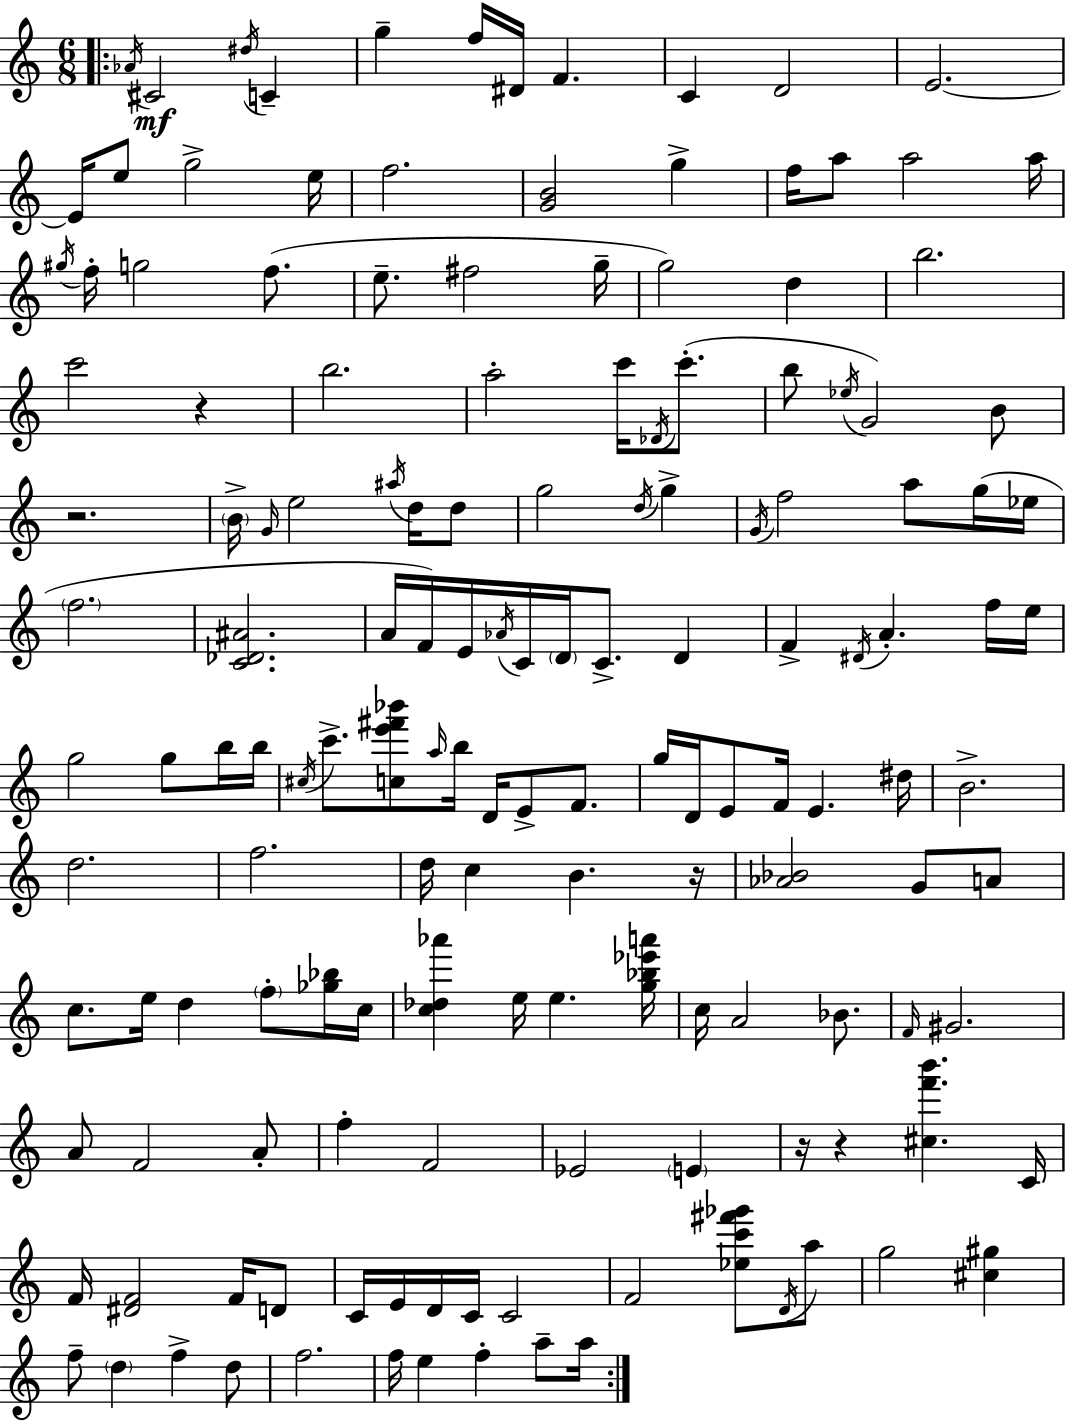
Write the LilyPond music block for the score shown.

{
  \clef treble
  \numericTimeSignature
  \time 6/8
  \key c \major
  \repeat volta 2 { \bar ".|:" \acciaccatura { aes'16 }\mf cis'2 \acciaccatura { dis''16 } c'4-- | g''4-- f''16 dis'16 f'4. | c'4 d'2 | e'2.~ | \break e'16 e''8 g''2-> e''16 | f''2. | <g' b'>2 g''4-> | f''16 a''8 a''2 a''16 | \break \acciaccatura { gis''16 } f''16-. g''2 f''8.( | e''8.-- fis''2 g''16-- | g''2) d''4 | b''2. | \break c'''2 r4 | b''2. | a''2-. c'''16 \acciaccatura { des'16 } c'''8.-.( | b''8 \acciaccatura { ees''16 } g'2) b'8 | \break r2. | \parenthesize b'16-> \grace { g'16 } e''2 \acciaccatura { ais''16 } d''16 d''8 | g''2 \acciaccatura { d''16 } g''4-> | \acciaccatura { g'16 } f''2 a''8 g''16( ees''16 | \break \parenthesize f''2. | <c' des' ais'>2. | a'16 f'16) e'16 \acciaccatura { aes'16 } c'16 \parenthesize d'16 c'8.-> d'4 | f'4-> \acciaccatura { dis'16 } a'4.-. f''16 e''16 | \break g''2 g''8 b''16 b''16 | \acciaccatura { cis''16 } c'''8.-> <c'' e''' fis''' bes'''>8 \grace { a''16 } b''16 d'16 e'8-> f'8. | g''16 d'16 e'8 f'16 e'4. dis''16 | b'2.-> | \break d''2. | f''2. | d''16 c''4 b'4. r16 | <aes' bes'>2 g'8 a'8 | \break c''8. e''16 d''4 \parenthesize f''8-. <ges'' bes''>16 c''16 | <c'' des'' aes'''>4 e''16 e''4. <g'' bes'' ees''' a'''>16 | c''16 a'2 bes'8. | \grace { f'16 } gis'2. | \break a'8 f'2 a'8-. | f''4-. f'2 | ees'2 \parenthesize e'4 | r16 r4 <cis'' f''' b'''>4. c'16 | \break f'16 <dis' f'>2 f'16 d'8 | c'16 e'16 d'16 c'16 c'2 | f'2 <ees'' c''' fis''' ges'''>8 \acciaccatura { d'16 } a''8 | g''2 <cis'' gis''>4 | \break f''8-- \parenthesize d''4 f''4-> d''8 | f''2. | f''16 e''4 f''4-. a''8-- a''16 | }
}